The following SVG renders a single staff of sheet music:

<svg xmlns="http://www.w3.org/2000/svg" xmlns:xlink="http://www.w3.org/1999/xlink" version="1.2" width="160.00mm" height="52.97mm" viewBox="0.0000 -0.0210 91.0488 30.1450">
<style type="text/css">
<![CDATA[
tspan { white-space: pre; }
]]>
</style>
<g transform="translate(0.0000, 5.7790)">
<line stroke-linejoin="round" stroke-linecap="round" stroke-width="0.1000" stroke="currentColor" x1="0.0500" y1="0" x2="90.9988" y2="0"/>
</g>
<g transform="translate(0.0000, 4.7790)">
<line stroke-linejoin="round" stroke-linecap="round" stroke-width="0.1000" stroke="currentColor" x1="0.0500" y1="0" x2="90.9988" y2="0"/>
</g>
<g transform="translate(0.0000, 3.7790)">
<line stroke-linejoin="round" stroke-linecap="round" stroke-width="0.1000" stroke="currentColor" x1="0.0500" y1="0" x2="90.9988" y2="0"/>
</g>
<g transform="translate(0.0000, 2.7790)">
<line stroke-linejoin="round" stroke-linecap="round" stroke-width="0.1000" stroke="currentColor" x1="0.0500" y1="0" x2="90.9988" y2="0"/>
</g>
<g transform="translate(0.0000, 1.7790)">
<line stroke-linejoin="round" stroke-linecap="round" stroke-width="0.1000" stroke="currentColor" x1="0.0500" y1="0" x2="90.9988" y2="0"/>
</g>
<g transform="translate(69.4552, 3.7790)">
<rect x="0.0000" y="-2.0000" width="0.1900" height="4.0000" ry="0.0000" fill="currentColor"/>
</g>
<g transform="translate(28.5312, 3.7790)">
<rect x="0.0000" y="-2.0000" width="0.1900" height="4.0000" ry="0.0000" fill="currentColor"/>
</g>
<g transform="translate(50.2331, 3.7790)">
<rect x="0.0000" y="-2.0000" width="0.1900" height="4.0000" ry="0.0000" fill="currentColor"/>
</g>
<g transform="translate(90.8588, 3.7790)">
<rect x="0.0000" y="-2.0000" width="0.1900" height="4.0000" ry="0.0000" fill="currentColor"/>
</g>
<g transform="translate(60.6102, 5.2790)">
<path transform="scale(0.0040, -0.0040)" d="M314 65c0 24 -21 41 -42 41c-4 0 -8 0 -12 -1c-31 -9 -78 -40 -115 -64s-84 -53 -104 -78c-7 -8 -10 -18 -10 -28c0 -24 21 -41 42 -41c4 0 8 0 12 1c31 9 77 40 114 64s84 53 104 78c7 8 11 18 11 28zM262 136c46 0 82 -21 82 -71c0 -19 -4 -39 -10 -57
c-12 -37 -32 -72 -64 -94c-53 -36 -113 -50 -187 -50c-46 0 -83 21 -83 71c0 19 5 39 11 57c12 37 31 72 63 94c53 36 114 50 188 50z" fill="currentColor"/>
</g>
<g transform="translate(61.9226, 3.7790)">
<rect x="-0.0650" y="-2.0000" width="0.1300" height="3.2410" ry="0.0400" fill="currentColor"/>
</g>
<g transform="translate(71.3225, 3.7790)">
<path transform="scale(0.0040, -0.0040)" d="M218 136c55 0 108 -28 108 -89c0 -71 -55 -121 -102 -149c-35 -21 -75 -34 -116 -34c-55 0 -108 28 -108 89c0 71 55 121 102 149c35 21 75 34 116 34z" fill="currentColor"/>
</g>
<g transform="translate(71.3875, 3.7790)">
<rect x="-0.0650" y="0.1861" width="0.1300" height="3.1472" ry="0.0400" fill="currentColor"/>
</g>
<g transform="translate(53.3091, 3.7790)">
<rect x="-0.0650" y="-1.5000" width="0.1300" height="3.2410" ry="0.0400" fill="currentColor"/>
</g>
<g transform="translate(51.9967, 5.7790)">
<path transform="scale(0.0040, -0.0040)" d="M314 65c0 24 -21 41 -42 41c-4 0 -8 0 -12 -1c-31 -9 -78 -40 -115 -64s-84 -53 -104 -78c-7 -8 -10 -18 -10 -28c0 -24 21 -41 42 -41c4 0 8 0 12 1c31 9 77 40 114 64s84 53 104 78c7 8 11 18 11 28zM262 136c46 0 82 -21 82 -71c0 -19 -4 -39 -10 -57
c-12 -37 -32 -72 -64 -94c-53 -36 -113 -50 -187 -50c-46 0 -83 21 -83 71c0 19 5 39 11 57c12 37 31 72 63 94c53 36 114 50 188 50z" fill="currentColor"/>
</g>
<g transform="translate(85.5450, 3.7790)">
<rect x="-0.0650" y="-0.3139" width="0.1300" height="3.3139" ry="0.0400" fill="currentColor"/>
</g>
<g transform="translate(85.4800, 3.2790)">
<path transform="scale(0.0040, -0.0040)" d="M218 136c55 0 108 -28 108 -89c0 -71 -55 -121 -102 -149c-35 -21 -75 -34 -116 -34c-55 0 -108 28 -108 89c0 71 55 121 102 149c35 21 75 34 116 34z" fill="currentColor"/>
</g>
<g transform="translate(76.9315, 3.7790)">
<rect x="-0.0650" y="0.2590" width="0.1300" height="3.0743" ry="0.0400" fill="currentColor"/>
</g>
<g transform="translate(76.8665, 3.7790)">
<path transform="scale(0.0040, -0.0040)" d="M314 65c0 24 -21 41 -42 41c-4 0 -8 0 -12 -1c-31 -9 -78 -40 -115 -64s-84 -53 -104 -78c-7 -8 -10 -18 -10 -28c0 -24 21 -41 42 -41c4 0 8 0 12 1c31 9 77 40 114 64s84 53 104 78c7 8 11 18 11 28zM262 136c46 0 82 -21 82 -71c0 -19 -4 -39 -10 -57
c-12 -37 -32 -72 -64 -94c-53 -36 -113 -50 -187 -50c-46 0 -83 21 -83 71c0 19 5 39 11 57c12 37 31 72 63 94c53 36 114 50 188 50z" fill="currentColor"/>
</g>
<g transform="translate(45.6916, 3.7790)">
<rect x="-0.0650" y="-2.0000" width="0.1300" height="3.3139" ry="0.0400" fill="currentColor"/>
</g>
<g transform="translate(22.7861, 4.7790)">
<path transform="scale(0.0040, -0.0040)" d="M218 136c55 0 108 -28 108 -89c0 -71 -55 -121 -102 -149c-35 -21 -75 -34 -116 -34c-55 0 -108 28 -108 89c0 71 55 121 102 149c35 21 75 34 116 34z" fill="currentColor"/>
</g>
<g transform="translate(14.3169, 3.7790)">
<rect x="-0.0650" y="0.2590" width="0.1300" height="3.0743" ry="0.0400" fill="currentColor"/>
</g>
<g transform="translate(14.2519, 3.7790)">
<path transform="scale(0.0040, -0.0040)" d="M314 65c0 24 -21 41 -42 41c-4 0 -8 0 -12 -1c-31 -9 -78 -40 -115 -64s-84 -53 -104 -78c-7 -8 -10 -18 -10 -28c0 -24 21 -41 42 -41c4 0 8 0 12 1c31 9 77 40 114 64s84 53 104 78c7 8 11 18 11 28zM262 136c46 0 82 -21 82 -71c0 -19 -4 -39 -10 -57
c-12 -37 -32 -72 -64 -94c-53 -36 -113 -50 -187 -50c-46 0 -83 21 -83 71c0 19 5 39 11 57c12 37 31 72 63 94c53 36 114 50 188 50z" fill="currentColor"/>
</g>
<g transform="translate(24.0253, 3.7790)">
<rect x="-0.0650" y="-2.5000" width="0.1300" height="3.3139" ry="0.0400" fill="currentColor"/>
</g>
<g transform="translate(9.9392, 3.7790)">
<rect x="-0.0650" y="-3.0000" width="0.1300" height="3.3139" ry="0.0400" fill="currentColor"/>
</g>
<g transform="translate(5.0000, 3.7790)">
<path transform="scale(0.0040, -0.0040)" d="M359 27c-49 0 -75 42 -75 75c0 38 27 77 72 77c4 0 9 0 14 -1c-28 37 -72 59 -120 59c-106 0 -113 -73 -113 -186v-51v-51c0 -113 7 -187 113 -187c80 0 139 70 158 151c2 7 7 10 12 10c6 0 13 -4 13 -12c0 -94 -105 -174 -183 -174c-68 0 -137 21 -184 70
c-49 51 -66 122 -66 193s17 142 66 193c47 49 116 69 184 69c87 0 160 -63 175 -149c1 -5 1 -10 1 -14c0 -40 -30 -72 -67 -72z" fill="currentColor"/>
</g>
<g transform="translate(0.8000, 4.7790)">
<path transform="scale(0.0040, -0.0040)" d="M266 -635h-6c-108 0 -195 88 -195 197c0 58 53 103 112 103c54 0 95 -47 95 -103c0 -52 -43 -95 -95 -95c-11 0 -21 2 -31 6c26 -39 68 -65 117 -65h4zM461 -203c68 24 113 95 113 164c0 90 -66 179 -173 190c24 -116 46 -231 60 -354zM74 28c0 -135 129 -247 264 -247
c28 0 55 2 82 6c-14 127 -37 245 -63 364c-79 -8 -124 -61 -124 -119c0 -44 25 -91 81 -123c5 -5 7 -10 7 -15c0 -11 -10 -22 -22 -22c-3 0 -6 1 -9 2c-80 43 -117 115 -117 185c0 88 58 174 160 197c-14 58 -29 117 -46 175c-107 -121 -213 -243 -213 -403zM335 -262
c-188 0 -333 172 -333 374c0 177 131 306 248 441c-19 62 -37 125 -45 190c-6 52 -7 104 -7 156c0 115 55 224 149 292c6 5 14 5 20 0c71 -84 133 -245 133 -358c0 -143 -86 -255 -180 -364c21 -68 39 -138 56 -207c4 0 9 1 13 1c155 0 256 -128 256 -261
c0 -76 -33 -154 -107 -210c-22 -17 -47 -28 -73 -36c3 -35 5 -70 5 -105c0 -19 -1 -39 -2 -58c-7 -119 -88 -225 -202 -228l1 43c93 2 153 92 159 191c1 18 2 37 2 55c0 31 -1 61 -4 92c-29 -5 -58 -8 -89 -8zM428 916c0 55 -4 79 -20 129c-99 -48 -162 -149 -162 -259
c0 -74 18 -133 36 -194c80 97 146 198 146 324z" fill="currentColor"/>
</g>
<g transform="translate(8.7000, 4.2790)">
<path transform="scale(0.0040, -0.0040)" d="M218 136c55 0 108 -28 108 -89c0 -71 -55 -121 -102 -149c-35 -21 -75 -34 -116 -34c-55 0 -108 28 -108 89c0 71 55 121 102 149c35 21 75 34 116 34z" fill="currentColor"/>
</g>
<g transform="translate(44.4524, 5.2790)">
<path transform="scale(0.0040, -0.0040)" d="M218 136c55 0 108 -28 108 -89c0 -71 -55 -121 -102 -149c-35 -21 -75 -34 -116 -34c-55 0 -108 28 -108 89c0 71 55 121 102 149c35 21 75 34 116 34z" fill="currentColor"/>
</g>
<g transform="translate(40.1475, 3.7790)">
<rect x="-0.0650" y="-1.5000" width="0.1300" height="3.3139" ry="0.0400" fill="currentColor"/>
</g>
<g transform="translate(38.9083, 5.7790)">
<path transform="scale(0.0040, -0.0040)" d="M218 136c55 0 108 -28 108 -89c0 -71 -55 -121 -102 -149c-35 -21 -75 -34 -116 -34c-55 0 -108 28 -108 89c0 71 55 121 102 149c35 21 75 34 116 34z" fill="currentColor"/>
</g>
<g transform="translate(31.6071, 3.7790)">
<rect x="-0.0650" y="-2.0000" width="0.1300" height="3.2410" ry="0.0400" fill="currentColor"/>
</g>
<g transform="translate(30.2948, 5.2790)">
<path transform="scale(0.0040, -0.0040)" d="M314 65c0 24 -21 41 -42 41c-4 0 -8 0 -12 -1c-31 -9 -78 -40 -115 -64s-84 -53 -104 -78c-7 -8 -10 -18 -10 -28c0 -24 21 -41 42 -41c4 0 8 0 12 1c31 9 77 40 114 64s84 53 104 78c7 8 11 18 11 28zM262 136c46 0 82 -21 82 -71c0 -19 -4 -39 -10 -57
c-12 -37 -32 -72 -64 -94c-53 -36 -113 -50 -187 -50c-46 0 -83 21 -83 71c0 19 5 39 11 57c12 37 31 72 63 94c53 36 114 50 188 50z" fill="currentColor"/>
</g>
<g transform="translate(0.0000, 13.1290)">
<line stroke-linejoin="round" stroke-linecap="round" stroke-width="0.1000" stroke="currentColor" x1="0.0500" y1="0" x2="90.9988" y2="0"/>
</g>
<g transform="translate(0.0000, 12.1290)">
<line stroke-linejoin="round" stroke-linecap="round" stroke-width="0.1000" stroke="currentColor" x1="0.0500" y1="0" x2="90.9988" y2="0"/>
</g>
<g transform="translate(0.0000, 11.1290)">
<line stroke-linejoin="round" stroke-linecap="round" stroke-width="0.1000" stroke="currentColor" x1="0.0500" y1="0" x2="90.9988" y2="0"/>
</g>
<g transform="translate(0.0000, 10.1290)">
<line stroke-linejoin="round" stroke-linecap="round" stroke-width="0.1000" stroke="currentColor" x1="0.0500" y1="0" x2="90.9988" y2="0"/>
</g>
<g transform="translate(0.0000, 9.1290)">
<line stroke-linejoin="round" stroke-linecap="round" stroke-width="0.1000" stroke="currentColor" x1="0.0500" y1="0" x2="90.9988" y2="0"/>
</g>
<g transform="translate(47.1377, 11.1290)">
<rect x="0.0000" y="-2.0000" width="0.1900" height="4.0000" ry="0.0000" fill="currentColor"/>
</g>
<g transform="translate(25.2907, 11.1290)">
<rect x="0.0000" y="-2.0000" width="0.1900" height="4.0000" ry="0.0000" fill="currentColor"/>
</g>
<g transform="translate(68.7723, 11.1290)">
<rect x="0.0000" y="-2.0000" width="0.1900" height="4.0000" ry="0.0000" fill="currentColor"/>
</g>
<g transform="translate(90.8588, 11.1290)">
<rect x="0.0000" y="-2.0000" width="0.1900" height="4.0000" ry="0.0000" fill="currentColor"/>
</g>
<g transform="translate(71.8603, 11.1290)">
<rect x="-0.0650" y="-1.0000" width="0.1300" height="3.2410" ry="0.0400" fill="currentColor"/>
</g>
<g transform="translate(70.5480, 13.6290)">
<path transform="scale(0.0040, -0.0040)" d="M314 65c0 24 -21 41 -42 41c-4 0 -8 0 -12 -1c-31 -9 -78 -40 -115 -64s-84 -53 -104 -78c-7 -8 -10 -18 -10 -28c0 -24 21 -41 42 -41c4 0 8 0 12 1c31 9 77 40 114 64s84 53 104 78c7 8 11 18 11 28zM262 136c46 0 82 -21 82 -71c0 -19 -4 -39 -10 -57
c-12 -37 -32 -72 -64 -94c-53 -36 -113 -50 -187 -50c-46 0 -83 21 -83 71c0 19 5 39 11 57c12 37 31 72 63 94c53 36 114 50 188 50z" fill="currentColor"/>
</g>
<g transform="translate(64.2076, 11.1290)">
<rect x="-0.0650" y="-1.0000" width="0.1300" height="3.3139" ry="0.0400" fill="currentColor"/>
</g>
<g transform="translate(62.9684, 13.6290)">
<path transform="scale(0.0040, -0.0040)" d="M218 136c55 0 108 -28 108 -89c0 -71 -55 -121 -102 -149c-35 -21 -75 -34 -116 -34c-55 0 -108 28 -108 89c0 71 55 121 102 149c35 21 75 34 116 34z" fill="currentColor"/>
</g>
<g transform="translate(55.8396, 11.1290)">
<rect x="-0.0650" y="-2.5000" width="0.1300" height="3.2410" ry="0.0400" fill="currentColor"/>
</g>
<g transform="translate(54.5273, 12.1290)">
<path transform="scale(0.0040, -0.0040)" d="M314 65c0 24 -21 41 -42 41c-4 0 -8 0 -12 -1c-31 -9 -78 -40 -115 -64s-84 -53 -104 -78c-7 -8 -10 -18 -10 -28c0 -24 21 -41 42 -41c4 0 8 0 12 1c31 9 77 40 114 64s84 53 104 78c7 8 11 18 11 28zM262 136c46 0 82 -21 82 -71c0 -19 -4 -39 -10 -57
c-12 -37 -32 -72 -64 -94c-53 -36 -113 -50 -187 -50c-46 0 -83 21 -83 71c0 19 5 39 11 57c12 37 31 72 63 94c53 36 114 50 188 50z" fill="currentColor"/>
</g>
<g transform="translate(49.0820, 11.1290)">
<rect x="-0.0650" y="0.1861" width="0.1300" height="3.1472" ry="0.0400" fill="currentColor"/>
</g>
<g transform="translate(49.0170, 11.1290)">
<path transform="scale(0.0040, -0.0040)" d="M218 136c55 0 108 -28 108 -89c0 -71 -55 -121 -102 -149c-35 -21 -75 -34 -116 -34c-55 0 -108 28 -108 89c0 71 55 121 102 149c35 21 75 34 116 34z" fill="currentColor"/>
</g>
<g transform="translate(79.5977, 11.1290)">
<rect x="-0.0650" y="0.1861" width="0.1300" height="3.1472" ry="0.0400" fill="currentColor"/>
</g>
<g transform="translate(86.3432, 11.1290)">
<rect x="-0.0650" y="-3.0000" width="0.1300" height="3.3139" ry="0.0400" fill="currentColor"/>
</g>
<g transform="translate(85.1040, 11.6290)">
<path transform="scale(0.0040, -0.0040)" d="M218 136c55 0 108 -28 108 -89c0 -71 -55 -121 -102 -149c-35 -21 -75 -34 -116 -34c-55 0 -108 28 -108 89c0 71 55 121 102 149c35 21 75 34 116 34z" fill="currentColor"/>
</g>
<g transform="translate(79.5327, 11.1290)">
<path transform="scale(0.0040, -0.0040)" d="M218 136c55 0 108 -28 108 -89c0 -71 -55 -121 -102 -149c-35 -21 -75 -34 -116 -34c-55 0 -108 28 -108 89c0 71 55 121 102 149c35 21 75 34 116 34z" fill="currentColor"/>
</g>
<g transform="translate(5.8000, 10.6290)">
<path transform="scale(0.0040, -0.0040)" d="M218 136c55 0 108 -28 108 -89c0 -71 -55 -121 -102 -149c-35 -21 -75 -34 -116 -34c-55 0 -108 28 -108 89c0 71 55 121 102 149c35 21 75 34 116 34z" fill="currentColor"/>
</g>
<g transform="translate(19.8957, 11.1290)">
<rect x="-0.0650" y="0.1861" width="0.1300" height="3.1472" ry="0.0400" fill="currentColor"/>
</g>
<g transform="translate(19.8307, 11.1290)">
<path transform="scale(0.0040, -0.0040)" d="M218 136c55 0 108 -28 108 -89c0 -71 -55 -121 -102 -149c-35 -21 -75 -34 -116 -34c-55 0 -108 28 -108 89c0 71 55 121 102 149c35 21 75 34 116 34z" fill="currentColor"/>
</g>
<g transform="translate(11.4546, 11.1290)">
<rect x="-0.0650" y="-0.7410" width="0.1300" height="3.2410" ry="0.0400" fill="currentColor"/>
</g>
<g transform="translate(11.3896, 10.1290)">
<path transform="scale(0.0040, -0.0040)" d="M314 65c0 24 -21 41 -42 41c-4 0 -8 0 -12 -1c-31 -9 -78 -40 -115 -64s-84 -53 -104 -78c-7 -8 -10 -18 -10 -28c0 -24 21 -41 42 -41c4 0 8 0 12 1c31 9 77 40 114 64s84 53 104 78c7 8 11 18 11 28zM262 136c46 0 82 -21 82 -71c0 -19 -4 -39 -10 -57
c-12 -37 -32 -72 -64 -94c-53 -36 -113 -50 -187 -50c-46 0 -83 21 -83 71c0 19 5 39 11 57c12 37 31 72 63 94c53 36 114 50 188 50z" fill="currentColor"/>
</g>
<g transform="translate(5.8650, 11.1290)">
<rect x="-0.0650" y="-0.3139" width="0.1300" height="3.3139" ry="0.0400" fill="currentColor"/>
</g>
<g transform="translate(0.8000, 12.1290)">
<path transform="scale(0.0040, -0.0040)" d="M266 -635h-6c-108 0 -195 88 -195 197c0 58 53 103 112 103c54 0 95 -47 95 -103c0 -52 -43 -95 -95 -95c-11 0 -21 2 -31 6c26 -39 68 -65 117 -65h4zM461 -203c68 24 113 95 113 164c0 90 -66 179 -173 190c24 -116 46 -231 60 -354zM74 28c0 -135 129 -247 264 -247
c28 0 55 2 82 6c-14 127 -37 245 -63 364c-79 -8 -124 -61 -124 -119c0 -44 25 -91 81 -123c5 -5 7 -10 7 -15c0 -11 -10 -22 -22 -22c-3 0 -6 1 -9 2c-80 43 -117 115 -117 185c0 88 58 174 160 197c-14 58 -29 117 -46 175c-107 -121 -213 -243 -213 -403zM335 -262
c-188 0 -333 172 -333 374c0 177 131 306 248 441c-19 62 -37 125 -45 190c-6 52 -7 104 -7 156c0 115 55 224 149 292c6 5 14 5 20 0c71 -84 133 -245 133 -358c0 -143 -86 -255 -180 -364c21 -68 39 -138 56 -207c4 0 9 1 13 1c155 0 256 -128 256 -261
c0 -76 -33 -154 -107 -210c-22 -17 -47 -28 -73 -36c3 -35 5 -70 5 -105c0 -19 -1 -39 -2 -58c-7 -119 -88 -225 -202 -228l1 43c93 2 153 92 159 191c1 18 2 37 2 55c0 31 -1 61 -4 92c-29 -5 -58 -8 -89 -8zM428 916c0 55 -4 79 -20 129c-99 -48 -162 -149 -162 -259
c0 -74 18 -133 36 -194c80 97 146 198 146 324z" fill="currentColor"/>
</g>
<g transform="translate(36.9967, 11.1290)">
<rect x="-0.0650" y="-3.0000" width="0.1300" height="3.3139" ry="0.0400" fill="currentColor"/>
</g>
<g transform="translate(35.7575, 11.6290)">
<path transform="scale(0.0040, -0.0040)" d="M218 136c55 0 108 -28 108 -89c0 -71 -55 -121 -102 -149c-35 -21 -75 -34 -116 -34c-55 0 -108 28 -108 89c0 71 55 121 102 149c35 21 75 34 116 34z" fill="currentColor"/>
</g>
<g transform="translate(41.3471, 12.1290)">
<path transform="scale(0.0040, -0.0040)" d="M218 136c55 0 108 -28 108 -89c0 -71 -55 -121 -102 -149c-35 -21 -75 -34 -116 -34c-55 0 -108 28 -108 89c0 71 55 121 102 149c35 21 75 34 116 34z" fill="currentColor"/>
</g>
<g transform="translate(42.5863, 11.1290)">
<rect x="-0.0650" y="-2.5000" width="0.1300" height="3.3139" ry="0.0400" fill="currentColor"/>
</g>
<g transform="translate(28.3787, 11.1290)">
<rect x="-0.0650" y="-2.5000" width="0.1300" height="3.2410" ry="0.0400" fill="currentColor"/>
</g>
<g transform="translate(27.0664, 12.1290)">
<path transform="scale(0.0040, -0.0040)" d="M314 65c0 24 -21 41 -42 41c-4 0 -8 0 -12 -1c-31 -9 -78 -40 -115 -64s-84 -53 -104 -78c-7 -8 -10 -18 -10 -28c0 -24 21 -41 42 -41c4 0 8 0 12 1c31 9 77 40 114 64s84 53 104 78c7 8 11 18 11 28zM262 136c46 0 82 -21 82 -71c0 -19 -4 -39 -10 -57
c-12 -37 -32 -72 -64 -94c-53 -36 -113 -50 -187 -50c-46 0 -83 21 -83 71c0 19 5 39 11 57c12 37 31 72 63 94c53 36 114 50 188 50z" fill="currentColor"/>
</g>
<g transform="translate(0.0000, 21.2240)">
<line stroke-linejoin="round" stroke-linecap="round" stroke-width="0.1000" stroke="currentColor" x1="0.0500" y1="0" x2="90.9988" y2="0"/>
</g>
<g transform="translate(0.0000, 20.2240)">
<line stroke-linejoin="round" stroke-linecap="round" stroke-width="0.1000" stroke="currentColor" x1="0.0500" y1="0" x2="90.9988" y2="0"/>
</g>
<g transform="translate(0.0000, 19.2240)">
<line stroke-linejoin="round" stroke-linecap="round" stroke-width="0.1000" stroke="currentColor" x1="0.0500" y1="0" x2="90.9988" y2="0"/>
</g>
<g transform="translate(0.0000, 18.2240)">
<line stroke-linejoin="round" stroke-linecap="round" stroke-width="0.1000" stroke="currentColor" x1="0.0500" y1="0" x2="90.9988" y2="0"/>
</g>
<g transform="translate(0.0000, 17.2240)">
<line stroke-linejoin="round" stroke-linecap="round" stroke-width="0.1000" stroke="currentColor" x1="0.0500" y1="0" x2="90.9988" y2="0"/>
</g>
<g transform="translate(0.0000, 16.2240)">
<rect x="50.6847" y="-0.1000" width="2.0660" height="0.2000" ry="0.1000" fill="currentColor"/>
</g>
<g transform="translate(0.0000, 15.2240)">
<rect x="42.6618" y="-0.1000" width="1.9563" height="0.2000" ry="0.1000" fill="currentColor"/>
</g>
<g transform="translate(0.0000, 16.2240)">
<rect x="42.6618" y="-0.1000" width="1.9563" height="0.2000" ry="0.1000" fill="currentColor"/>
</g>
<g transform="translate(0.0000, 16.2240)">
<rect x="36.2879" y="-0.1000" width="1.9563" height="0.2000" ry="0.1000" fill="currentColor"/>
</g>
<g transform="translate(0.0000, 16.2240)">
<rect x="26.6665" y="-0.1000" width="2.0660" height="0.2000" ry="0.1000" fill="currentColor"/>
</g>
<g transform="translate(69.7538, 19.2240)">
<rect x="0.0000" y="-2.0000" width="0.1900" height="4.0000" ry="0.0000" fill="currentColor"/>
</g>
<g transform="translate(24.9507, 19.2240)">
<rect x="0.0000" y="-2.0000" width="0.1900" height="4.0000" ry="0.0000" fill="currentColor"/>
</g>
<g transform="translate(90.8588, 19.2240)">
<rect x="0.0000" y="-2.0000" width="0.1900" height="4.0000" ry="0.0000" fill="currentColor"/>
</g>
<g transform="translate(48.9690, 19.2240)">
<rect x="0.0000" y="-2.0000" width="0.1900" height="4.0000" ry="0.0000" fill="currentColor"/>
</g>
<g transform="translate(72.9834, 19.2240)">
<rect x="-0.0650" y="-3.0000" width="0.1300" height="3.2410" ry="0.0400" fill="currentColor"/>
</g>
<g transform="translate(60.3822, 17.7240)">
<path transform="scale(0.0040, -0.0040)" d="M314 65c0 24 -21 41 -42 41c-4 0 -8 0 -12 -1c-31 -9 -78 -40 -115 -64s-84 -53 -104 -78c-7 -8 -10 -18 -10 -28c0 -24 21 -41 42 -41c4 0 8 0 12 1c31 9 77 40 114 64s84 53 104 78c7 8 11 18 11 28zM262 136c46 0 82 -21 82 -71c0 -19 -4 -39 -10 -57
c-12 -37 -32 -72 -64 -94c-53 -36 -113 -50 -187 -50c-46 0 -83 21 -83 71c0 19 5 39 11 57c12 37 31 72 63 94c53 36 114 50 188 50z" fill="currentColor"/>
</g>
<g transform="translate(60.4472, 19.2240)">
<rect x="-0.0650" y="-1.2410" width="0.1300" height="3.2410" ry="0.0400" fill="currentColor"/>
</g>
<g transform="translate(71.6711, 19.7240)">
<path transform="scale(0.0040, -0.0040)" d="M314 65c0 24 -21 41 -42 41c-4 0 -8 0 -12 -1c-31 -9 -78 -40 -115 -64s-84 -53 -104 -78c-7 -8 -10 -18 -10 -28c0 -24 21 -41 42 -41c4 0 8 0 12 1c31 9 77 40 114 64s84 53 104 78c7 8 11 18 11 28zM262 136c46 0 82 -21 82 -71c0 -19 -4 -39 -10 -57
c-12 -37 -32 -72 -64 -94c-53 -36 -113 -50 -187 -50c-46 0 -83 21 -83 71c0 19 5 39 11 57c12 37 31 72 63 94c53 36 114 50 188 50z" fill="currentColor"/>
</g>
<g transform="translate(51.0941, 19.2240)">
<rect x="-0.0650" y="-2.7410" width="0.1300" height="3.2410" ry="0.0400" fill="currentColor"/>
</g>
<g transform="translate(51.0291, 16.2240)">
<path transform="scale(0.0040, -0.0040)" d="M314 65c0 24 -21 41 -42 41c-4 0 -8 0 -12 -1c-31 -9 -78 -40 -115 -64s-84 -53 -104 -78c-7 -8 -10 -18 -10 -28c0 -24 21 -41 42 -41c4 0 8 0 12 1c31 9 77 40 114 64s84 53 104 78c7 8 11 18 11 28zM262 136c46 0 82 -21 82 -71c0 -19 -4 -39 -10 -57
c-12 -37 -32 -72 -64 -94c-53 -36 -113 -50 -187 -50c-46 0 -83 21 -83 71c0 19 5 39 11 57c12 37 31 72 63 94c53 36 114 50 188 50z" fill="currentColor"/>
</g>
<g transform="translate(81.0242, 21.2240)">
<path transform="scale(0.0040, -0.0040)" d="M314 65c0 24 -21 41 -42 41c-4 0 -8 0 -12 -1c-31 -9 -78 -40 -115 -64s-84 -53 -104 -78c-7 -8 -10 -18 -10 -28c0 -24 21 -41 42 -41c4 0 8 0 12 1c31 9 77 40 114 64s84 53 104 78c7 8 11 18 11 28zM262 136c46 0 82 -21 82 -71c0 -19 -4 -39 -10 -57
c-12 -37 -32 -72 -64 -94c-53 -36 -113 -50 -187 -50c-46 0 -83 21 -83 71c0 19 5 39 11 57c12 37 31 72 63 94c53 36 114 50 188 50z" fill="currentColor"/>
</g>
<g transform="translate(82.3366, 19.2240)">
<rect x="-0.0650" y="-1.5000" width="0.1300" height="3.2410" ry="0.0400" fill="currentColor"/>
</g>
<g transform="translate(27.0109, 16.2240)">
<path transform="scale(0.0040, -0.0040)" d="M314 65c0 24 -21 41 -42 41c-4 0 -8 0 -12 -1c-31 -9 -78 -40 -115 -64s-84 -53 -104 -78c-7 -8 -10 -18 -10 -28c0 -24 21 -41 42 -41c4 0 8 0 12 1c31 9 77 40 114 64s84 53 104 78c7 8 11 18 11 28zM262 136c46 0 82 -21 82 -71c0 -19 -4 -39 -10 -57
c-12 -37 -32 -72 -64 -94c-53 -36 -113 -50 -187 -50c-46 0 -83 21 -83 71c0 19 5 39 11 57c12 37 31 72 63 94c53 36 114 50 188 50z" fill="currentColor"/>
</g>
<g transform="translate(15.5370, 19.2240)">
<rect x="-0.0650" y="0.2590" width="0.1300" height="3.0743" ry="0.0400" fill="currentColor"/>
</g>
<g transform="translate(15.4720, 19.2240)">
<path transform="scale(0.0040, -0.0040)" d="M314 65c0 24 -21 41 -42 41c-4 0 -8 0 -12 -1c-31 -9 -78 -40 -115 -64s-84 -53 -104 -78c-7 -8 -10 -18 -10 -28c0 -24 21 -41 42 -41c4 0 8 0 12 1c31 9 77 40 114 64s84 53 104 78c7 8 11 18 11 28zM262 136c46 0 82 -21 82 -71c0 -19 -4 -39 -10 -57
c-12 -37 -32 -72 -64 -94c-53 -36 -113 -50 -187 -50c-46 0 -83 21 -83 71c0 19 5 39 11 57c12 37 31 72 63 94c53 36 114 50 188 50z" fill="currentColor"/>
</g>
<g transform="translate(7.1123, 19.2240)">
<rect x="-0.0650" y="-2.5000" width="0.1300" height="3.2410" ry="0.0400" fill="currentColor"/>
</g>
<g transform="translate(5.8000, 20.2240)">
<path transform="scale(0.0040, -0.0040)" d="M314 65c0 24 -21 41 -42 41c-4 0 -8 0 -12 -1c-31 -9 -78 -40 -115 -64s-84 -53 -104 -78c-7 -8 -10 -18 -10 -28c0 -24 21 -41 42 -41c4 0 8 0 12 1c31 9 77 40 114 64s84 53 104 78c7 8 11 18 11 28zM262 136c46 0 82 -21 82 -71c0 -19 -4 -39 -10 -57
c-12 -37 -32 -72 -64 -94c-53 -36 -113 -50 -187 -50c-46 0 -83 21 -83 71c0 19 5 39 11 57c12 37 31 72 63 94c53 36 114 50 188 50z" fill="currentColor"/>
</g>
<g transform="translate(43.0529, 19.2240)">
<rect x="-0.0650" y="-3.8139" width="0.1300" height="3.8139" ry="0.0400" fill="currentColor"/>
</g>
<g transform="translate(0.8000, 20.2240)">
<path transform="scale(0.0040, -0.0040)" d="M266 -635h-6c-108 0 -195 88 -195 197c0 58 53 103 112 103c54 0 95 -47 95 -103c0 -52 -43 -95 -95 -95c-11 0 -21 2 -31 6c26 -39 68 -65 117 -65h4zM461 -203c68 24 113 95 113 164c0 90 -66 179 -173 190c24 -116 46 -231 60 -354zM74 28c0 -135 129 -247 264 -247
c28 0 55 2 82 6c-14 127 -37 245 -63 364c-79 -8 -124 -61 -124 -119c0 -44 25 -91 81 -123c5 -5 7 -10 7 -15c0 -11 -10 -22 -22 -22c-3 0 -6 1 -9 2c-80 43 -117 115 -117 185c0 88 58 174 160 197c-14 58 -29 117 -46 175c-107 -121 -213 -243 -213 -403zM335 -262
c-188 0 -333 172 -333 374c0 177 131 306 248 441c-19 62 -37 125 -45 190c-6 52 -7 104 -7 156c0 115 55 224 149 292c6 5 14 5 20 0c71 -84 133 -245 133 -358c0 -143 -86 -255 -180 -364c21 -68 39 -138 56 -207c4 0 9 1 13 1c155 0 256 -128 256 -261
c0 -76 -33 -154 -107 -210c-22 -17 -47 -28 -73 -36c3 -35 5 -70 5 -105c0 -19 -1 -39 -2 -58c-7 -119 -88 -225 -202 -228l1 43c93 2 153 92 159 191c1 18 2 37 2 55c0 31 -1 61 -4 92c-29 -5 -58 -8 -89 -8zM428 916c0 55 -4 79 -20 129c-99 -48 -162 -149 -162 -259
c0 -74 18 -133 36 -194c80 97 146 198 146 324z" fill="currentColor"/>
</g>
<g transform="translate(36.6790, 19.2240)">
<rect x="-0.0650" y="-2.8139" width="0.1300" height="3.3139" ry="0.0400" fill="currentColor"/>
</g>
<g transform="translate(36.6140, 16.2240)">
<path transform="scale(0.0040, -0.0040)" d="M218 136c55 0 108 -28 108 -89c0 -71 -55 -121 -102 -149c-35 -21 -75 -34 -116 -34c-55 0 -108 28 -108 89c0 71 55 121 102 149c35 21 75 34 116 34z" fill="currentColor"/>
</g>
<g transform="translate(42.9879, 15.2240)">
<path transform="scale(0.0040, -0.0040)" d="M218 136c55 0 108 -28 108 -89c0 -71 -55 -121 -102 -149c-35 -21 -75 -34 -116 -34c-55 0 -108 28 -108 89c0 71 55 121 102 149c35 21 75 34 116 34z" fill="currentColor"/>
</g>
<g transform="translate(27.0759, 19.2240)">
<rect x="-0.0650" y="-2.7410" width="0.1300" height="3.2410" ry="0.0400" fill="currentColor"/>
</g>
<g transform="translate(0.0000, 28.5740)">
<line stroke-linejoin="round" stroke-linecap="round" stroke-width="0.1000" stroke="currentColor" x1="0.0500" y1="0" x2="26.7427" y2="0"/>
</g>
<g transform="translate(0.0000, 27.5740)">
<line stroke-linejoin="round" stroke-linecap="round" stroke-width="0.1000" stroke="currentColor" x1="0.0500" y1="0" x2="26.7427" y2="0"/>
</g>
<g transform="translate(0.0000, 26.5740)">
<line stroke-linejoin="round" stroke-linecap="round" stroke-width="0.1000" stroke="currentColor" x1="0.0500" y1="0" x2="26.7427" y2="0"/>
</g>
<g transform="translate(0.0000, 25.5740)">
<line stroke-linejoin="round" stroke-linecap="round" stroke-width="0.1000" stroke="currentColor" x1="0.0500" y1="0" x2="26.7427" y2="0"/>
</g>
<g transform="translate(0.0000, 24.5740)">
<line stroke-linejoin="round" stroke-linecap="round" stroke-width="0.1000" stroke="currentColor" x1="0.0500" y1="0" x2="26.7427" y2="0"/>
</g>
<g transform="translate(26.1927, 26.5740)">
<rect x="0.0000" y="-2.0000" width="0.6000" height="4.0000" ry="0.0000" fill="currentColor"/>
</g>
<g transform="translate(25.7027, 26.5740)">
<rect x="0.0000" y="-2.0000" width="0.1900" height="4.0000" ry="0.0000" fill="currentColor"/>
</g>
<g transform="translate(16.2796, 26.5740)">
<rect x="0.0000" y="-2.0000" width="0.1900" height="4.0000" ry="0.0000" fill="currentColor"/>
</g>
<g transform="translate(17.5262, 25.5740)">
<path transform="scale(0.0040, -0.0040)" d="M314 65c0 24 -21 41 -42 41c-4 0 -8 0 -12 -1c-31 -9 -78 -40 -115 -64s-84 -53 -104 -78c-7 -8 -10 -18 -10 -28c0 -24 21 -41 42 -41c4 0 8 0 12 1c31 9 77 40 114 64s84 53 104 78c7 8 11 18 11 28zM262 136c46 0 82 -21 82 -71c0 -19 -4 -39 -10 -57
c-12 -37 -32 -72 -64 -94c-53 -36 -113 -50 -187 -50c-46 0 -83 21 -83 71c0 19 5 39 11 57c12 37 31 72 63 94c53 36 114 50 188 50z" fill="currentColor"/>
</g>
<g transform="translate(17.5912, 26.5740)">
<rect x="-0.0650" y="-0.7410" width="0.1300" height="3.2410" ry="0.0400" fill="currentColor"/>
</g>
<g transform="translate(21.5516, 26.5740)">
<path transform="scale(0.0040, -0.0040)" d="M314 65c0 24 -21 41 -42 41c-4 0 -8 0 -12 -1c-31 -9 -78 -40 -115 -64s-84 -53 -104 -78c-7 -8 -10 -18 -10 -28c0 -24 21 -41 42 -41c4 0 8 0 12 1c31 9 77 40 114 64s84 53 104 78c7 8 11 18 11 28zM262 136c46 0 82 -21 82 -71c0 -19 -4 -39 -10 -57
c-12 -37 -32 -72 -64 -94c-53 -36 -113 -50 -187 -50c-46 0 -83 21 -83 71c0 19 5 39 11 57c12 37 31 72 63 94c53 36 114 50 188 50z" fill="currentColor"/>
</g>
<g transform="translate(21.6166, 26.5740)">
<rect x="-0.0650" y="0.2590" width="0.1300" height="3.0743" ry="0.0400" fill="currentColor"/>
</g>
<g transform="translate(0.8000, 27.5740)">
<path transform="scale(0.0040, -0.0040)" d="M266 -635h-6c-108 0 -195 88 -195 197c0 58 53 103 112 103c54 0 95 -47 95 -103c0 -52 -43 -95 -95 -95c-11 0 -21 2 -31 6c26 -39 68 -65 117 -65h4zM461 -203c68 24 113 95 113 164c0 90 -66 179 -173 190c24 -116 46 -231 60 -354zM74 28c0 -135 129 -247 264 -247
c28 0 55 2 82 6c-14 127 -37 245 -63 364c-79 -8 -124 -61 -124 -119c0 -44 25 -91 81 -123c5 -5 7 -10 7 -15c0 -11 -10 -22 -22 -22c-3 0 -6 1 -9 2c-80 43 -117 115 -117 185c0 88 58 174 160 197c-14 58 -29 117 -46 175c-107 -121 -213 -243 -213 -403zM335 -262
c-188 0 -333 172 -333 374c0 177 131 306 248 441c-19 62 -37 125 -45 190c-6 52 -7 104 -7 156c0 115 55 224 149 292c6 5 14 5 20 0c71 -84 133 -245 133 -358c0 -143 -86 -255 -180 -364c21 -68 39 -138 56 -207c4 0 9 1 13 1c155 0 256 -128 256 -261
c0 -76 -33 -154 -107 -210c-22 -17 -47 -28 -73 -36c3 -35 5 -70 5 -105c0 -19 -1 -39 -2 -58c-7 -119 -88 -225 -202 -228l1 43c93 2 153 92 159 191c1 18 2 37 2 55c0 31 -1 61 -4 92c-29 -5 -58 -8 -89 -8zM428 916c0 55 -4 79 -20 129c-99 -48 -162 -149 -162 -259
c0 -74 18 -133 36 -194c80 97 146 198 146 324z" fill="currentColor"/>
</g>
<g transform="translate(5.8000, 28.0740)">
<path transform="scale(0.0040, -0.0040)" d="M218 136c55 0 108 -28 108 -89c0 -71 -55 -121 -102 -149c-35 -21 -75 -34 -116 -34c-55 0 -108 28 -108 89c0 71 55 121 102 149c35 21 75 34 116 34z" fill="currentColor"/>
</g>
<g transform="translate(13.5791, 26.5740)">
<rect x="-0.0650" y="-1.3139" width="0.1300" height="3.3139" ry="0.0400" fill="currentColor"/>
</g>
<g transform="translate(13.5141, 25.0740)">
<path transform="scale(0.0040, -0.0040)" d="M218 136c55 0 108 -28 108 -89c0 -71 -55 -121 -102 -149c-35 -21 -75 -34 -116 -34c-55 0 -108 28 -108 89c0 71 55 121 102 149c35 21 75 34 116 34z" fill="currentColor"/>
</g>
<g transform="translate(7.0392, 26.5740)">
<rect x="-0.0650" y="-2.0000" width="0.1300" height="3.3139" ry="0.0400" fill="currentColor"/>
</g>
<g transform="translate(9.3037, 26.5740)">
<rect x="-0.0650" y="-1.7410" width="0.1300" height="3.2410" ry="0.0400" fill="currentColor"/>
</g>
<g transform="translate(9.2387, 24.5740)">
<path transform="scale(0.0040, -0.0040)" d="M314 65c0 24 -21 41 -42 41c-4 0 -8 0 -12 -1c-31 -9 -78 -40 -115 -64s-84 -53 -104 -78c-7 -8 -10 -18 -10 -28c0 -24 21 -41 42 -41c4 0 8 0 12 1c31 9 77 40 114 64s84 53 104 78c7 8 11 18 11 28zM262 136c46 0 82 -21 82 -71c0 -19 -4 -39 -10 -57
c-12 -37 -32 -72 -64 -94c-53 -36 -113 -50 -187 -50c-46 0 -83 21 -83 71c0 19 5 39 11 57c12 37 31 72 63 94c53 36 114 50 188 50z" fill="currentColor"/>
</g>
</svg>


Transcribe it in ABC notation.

X:1
T:
M:C
L:1/8
K:C
A2 B4 G2 | F4 E2 F2 | E4 F4 | B2 B4 c2 |
c2 d4 B2 | G4 A2 G2 | B2 G4 D2 | D4 B2 A2 |
G4 B4 | a4 a2 c'2 | a4 e4 | A4 E4 |
F2 f4 e2 | d4 B4 |]